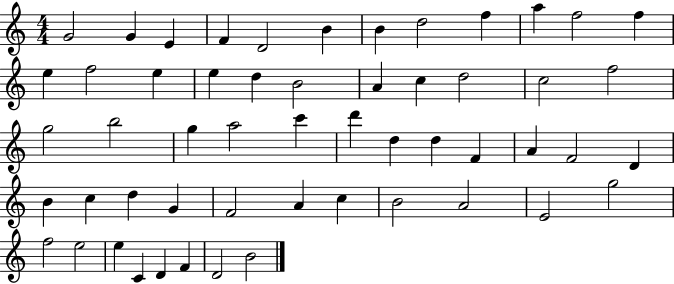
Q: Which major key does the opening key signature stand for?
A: C major